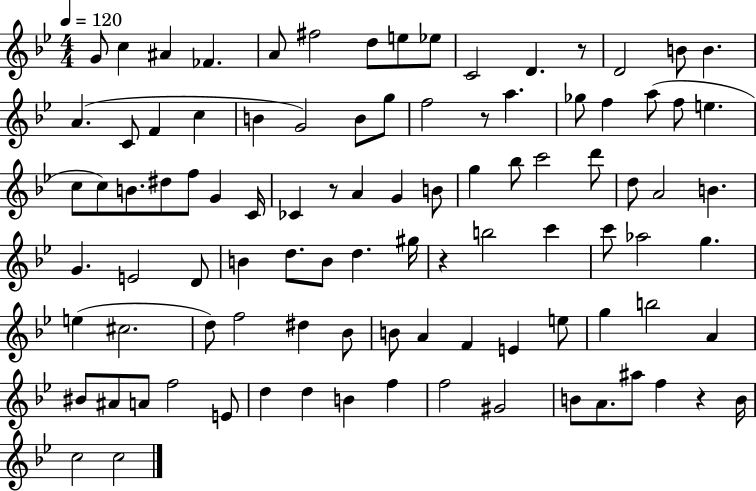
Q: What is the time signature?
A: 4/4